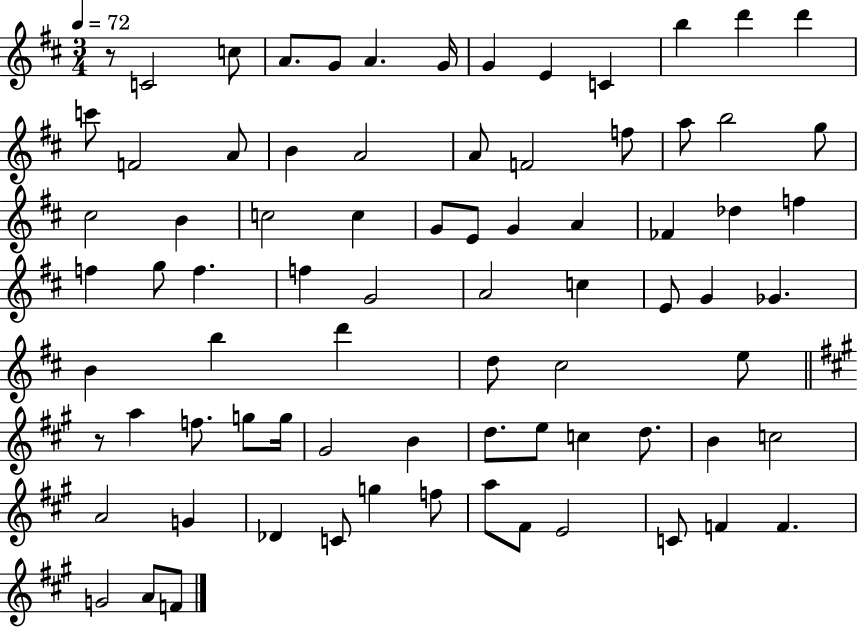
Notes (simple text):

R/e C4/h C5/e A4/e. G4/e A4/q. G4/s G4/q E4/q C4/q B5/q D6/q D6/q C6/e F4/h A4/e B4/q A4/h A4/e F4/h F5/e A5/e B5/h G5/e C#5/h B4/q C5/h C5/q G4/e E4/e G4/q A4/q Fb4/q Db5/q F5/q F5/q G5/e F5/q. F5/q G4/h A4/h C5/q E4/e G4/q Gb4/q. B4/q B5/q D6/q D5/e C#5/h E5/e R/e A5/q F5/e. G5/e G5/s G#4/h B4/q D5/e. E5/e C5/q D5/e. B4/q C5/h A4/h G4/q Db4/q C4/e G5/q F5/e A5/e F#4/e E4/h C4/e F4/q F4/q. G4/h A4/e F4/e